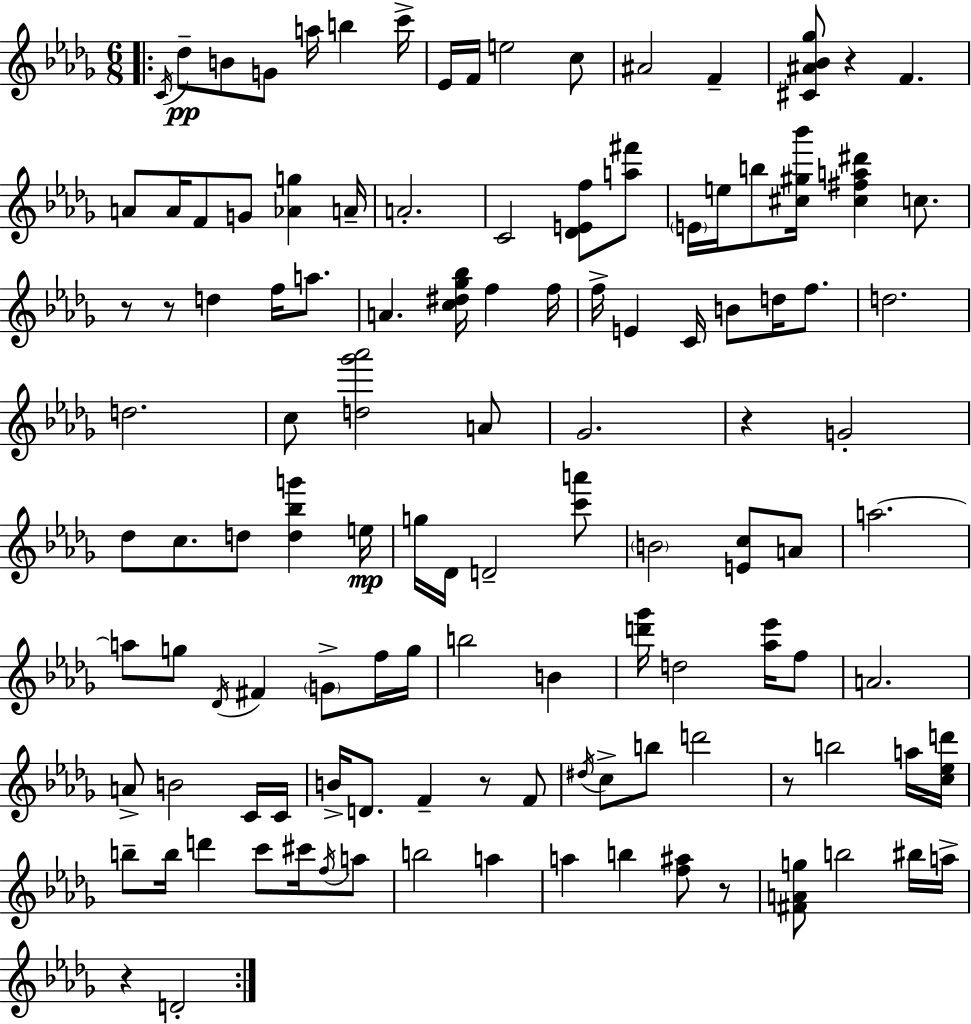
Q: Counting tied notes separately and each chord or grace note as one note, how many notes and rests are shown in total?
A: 118